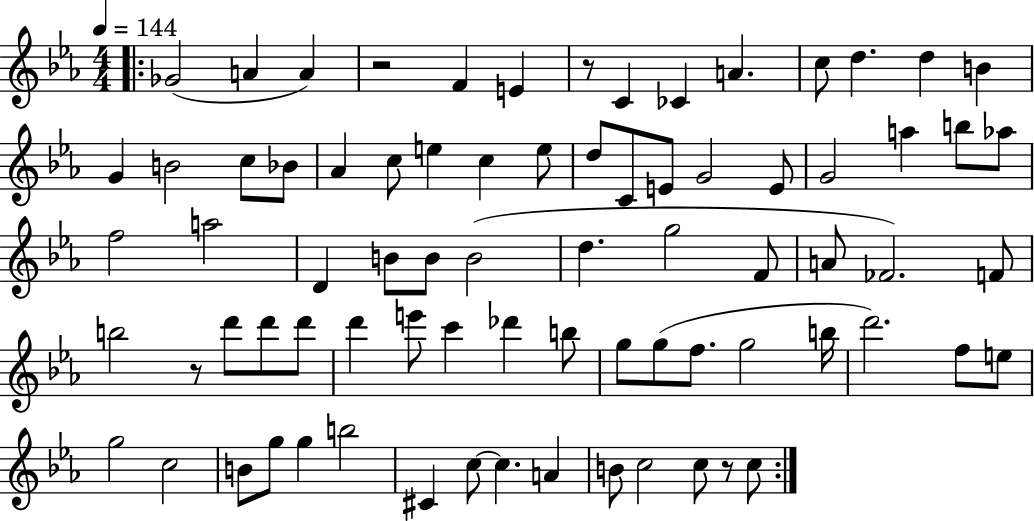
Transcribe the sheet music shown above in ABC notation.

X:1
T:
M:4/4
L:1/8
Q:1/4=144
K:Eb
|: (_G4 =A2 =A2) | z4 F2 =E2 | z C2 _C2 =A3 | c d3 d2 =B2 |
G2 =B4 c _B | A2 c =e2 c2 =e | d C =E G4 =E | G4 =a2 =b _a |
f4 =a4 | D2 =B =B (=B4 | d3 g4 F | =A _F6) =F |
=b4 z d' d' d' | d'2 =e' c'2 _d'2 =b | g (g f3/2 g4 =b/2 | d'6) f =e |
g4 c4 | =B g g2 =b4 | ^C2 =c- =c3 =A2 | =B c4 c z c :|